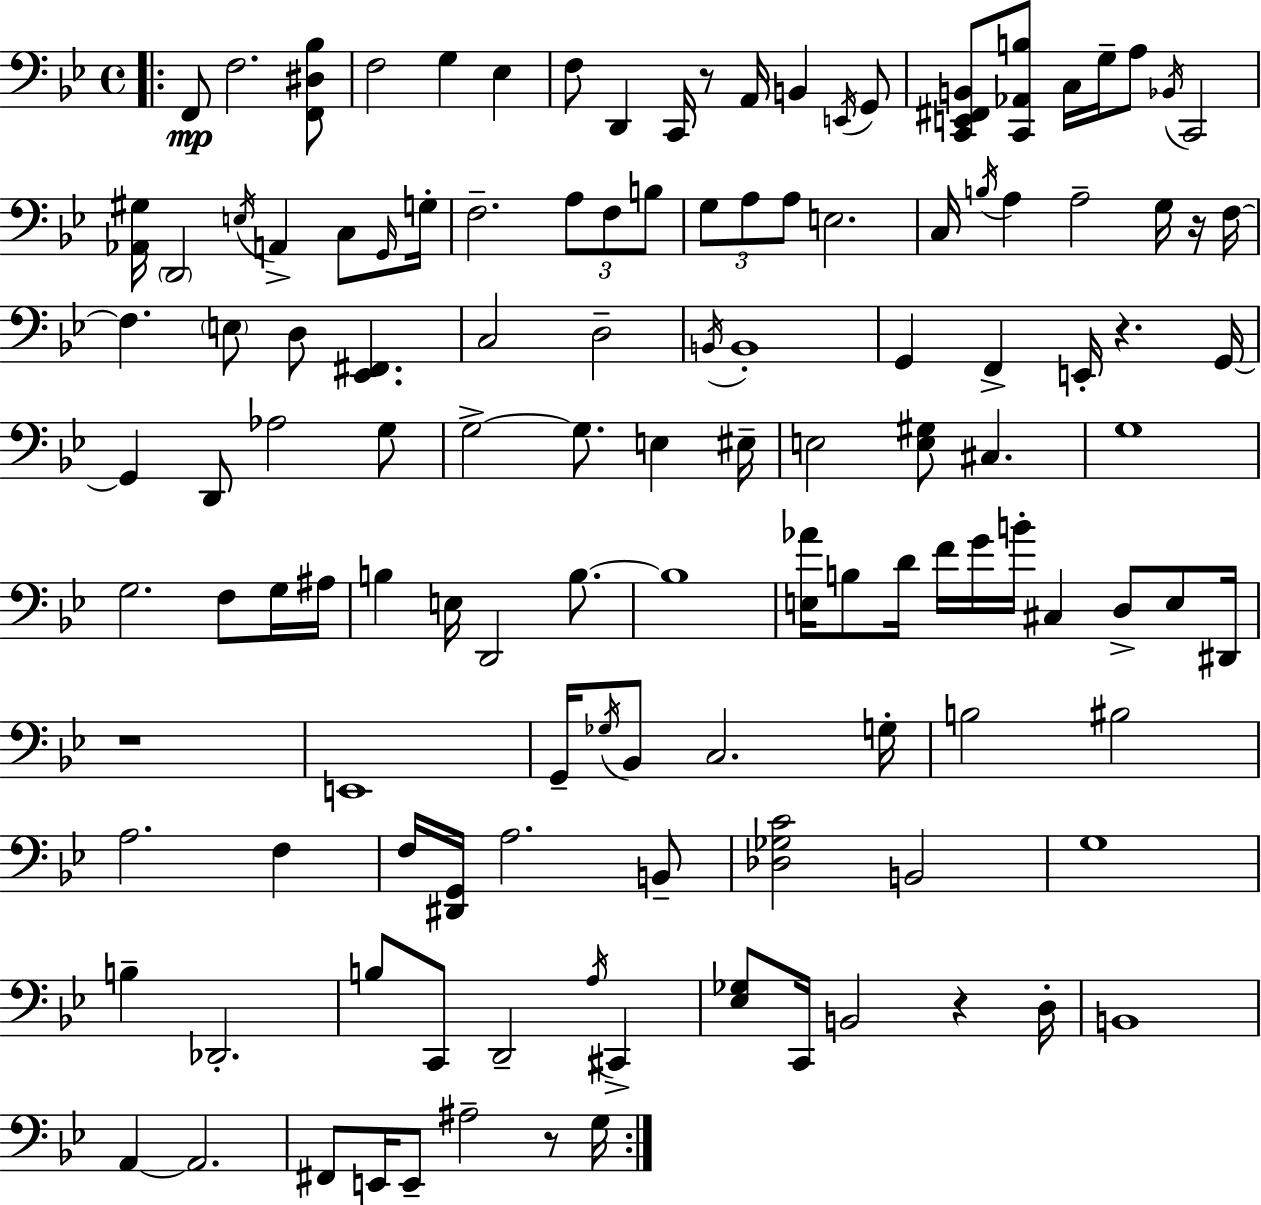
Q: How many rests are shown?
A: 6